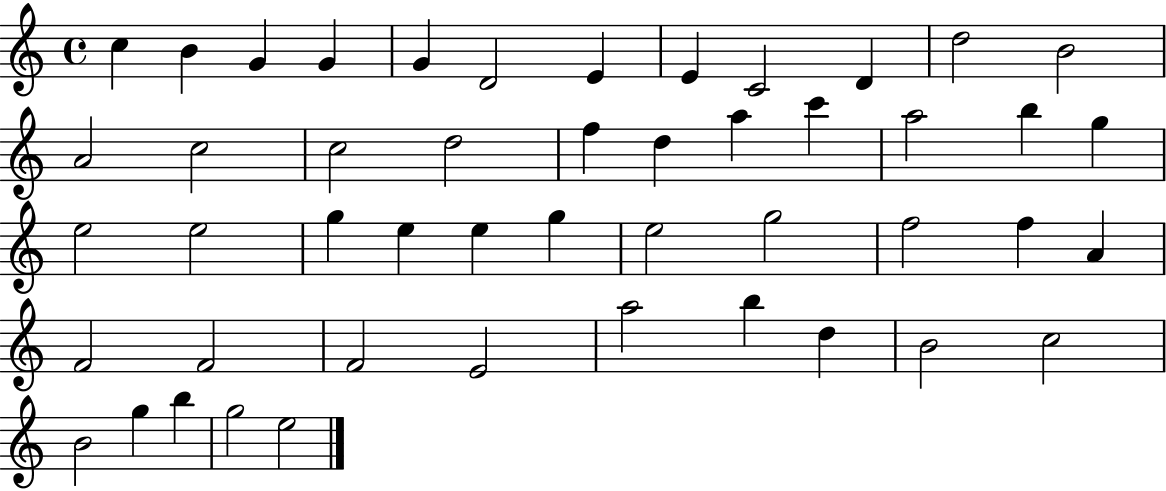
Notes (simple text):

C5/q B4/q G4/q G4/q G4/q D4/h E4/q E4/q C4/h D4/q D5/h B4/h A4/h C5/h C5/h D5/h F5/q D5/q A5/q C6/q A5/h B5/q G5/q E5/h E5/h G5/q E5/q E5/q G5/q E5/h G5/h F5/h F5/q A4/q F4/h F4/h F4/h E4/h A5/h B5/q D5/q B4/h C5/h B4/h G5/q B5/q G5/h E5/h